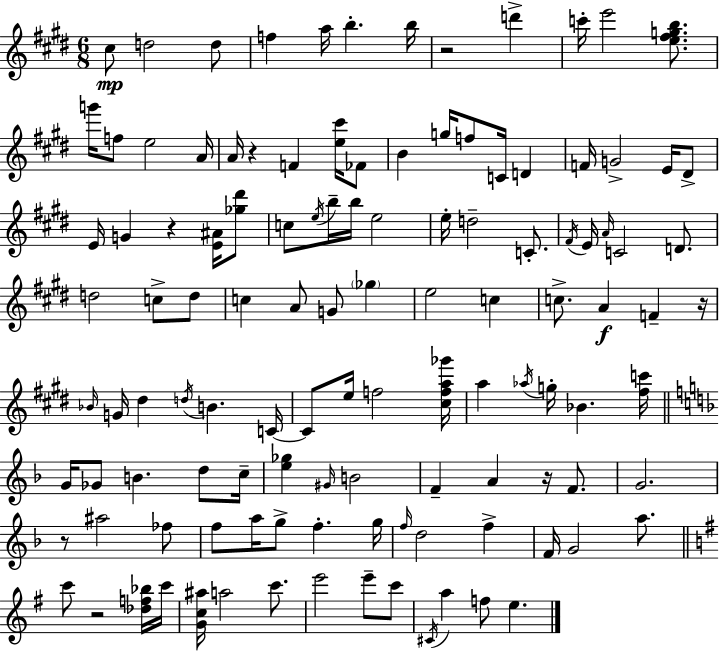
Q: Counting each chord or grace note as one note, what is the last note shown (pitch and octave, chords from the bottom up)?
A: E5